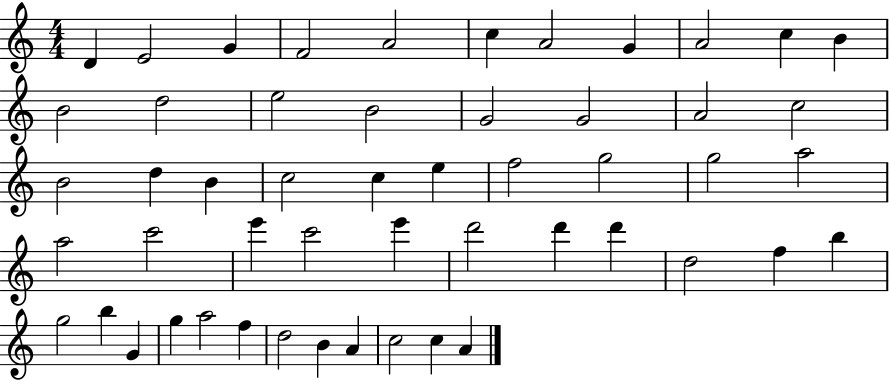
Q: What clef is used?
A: treble